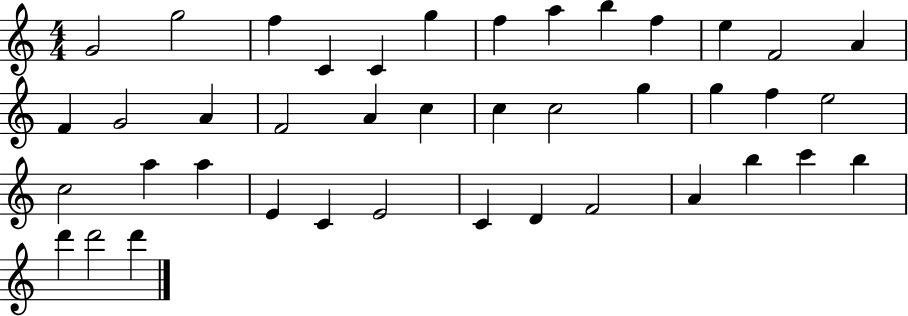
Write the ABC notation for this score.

X:1
T:
M:4/4
L:1/8
K:C
G4 g4 | f2 C2 C2 g2 | f2 a2 b2 f2 | e2 F4 A2 |
F2 G4 A2 | F4 A2 c2 | c2 c4 g2 | g2 f2 e4 |
c4 a2 a2 | E2 C2 E4 | C2 D2 F4 | A2 b2 c'2 b2 |
d'2 d'4 d'2 |]